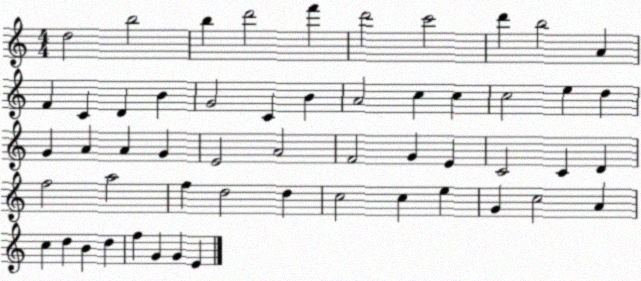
X:1
T:
M:4/4
L:1/8
K:C
d4 b4 | b2 d'4 f'2 | d'4 c'4 | d'2 b4 A2 |
F2 C2 D2 B2 | G4 C2 B2 | A4 c2 c2 | c4 e2 d2 |
G2 A2 A2 G2 | E4 A4 | F4 G2 E2 | C4 C2 D2 |
f4 a4 | f2 d4 d2 | c4 c2 e2 | G2 c4 A2 |
c2 d2 B2 d2 | f2 G2 G2 E2 |]